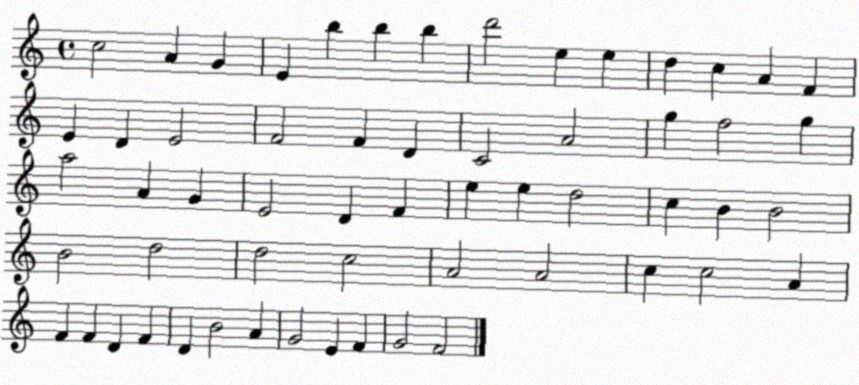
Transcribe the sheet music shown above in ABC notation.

X:1
T:
M:C
L:1/8
K:C
c4 A2 G2 | E2 b2 b2 b2 | d'4 e2 e2 | d2 c2 A2 F2 |
E2 D2 E4 | F4 F2 D2 | C4 A4 | g2 f4 g2 |
a4 A2 G2 | E4 D2 F2 | e2 e2 d4 | c2 B2 B4 |
B4 d4 | d4 c4 | A4 A4 | c2 c4 A2 |
F2 F2 D2 F2 | D2 B4 A2 | G4 E2 F2 | G4 F4 |]